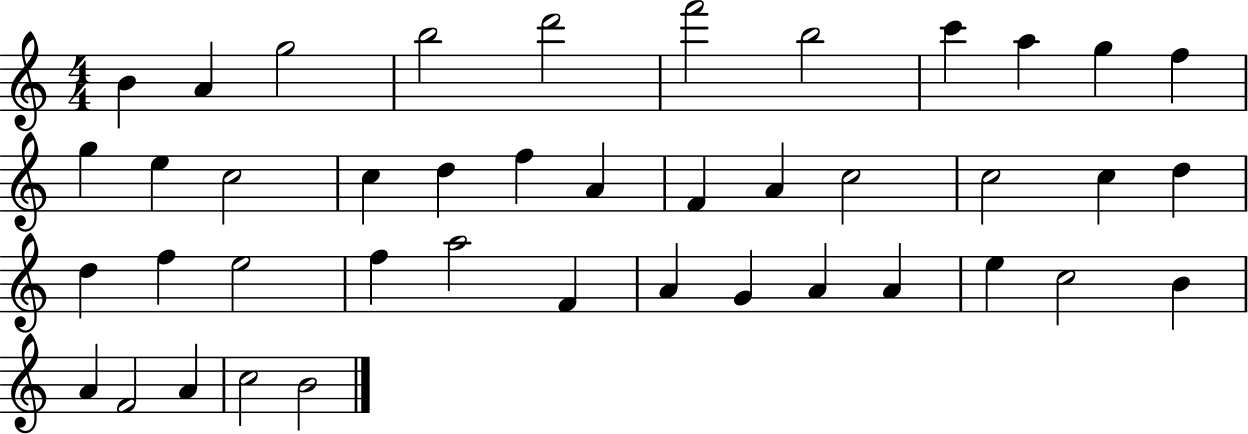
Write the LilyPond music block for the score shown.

{
  \clef treble
  \numericTimeSignature
  \time 4/4
  \key c \major
  b'4 a'4 g''2 | b''2 d'''2 | f'''2 b''2 | c'''4 a''4 g''4 f''4 | \break g''4 e''4 c''2 | c''4 d''4 f''4 a'4 | f'4 a'4 c''2 | c''2 c''4 d''4 | \break d''4 f''4 e''2 | f''4 a''2 f'4 | a'4 g'4 a'4 a'4 | e''4 c''2 b'4 | \break a'4 f'2 a'4 | c''2 b'2 | \bar "|."
}